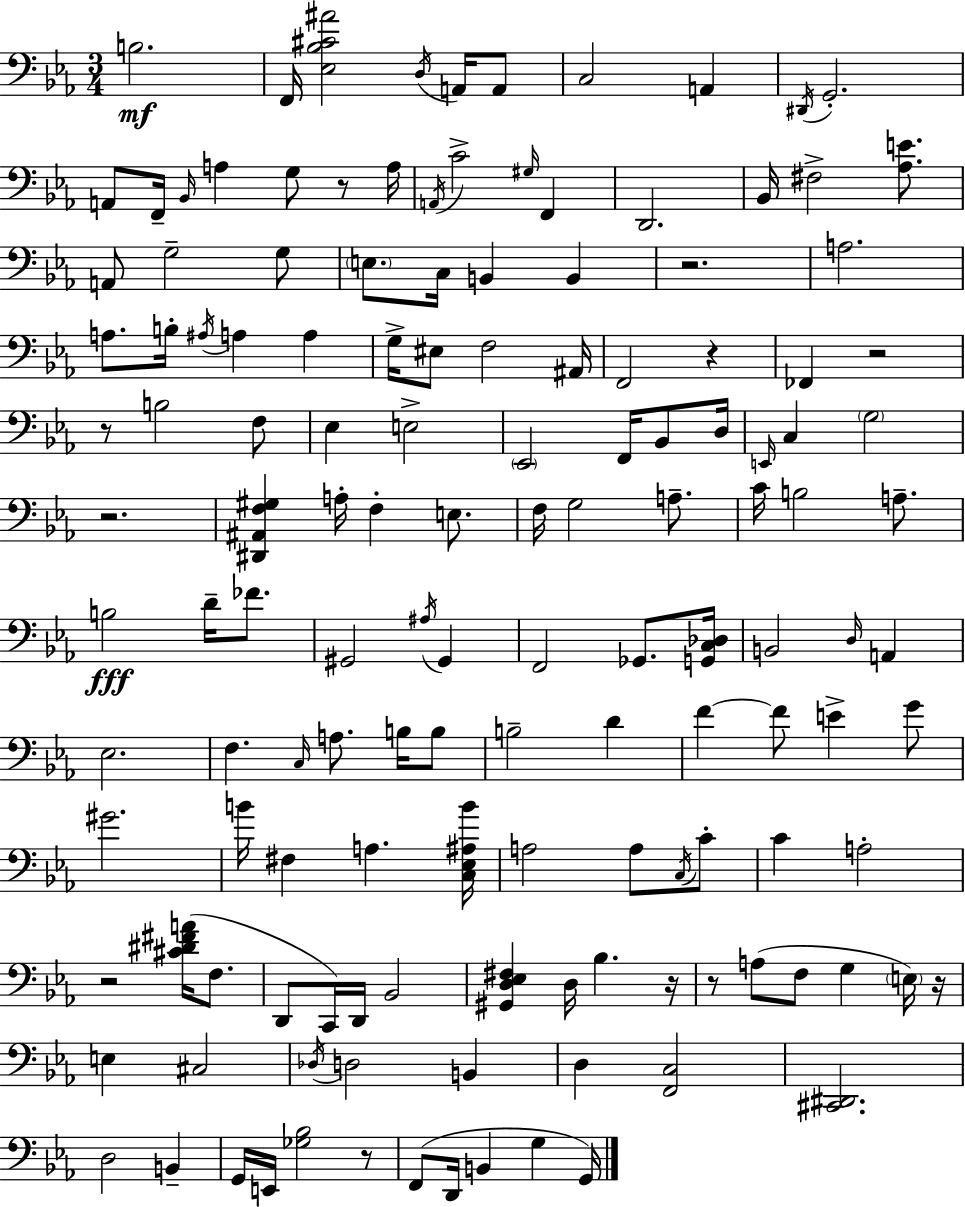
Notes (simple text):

B3/h. F2/s [Eb3,Bb3,C#4,A#4]/h {D3/s} A2/s A2/e C3/h A2/q {D#2/s} G2/h. A2/e F2/s {Bb2/s} A3/q G3/e R/e A3/s {A2/s} C4/h {G#3/s} F2/q D2/h. Bb2/s F#3/h [Ab3,E4]/e. A2/e G3/h G3/e E3/e. C3/s B2/q B2/q R/h. A3/h. A3/e. B3/s {A#3/s} A3/q A3/q G3/s E#3/e F3/h A#2/s F2/h R/q Fb2/q R/h R/e B3/h F3/e Eb3/q E3/h Eb2/h F2/s Bb2/e D3/s {E2/s} C3/q G3/h R/h. [D#2,A#2,F3,G#3]/q A3/s F3/q E3/e. F3/s G3/h A3/e. C4/s B3/h A3/e. B3/h D4/s Fb4/e. G#2/h {A#3/s} G#2/q F2/h Gb2/e. [G2,C3,Db3]/s B2/h {D3/s} A2/q Eb3/h. F3/q. {C3/s} A3/e. B3/s B3/e B3/h D4/q F4/q F4/e E4/q G4/e G#4/h. B4/s F#3/q A3/q. [C3,Eb3,A#3,B4]/s A3/h A3/e {C3/s} C4/e C4/q A3/h R/h [C#4,D#4,F#4,A4]/s F3/e. D2/e C2/s D2/s Bb2/h [G#2,D3,Eb3,F#3]/q D3/s Bb3/q. R/s R/e A3/e F3/e G3/q E3/s R/s E3/q C#3/h {Db3/s} D3/h B2/q D3/q [F2,C3]/h [C#2,D#2]/h. D3/h B2/q G2/s E2/s [Gb3,Bb3]/h R/e F2/e D2/s B2/q G3/q G2/s